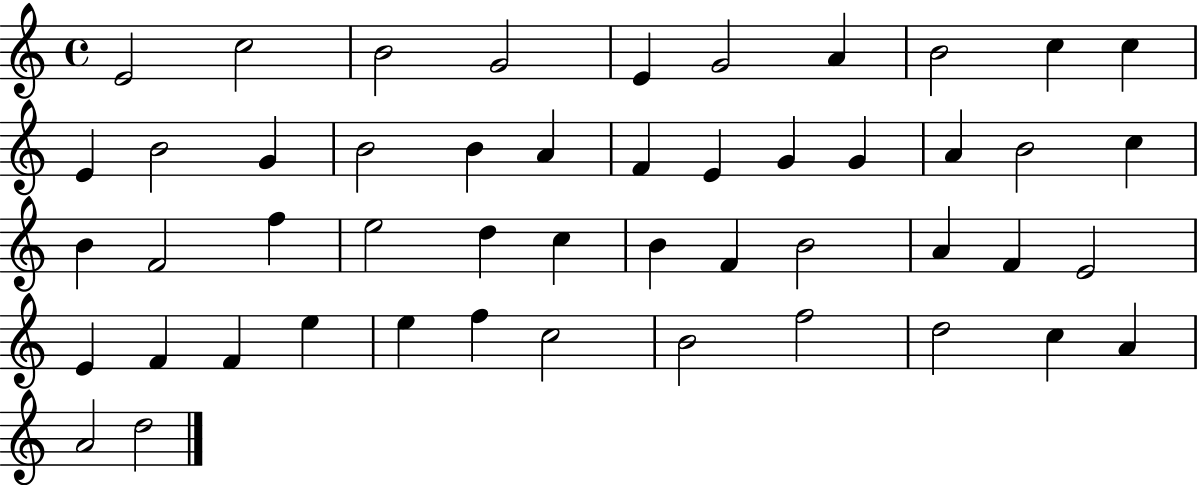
X:1
T:
M:C
L:1/8
K:C
E4 c4 | B4 G4 | E2 G4 A2 | B4 c2 c2 |
E2 B4 G2 | B4 B2 A2 | F2 E2 G2 G2 | A2 B4 c2 |
B2 F4 f2 | e4 d2 c2 | B2 F2 B4 | A2 F2 E4 |
E2 F2 F2 e2 | e2 f2 c4 | B4 f4 | d4 c2 A2 |
A4 d4 |]